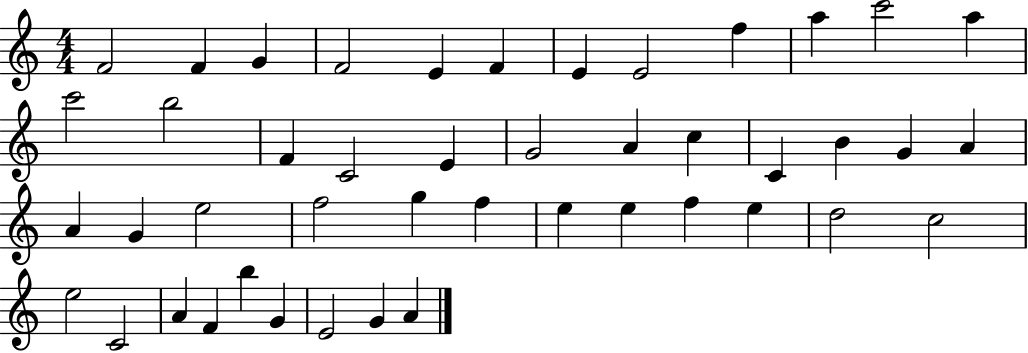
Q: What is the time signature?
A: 4/4